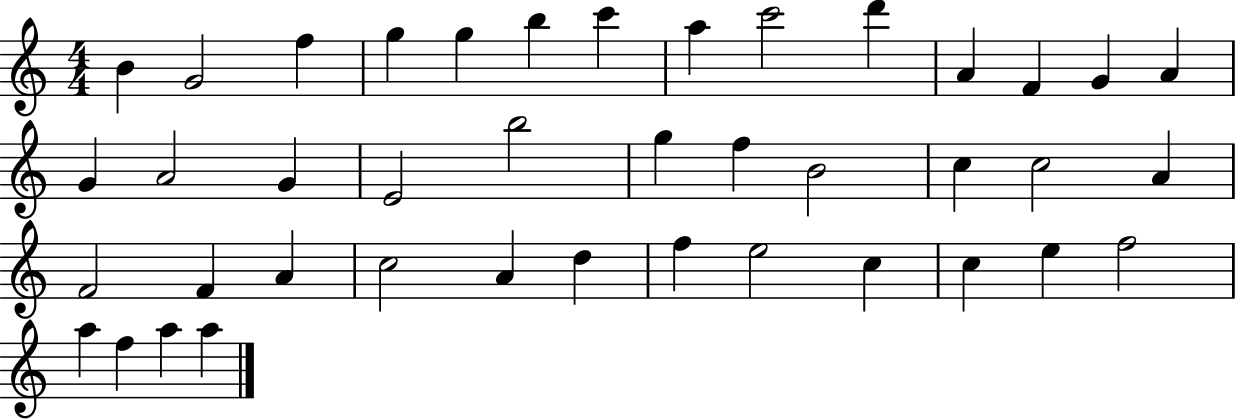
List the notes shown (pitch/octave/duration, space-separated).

B4/q G4/h F5/q G5/q G5/q B5/q C6/q A5/q C6/h D6/q A4/q F4/q G4/q A4/q G4/q A4/h G4/q E4/h B5/h G5/q F5/q B4/h C5/q C5/h A4/q F4/h F4/q A4/q C5/h A4/q D5/q F5/q E5/h C5/q C5/q E5/q F5/h A5/q F5/q A5/q A5/q